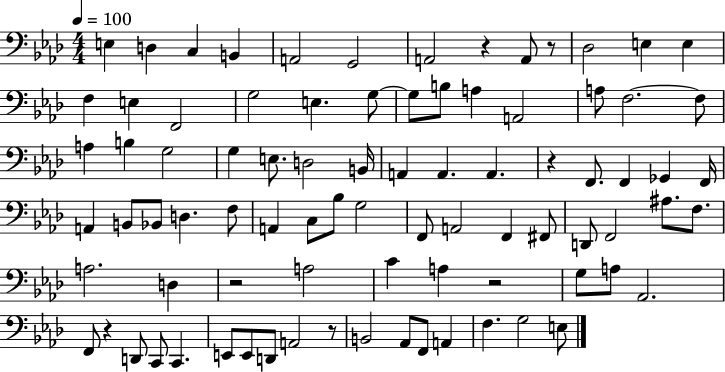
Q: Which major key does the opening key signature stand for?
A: Ab major